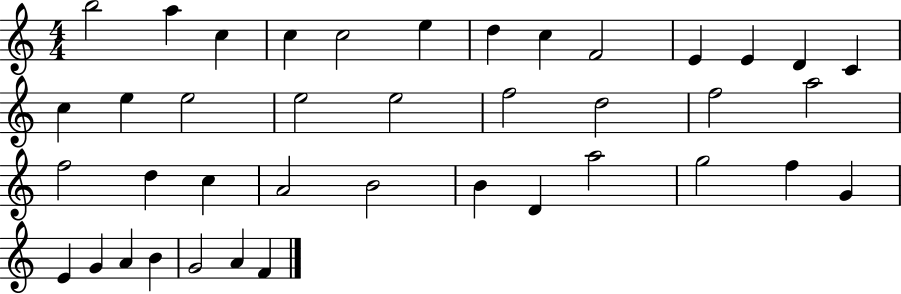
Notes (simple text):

B5/h A5/q C5/q C5/q C5/h E5/q D5/q C5/q F4/h E4/q E4/q D4/q C4/q C5/q E5/q E5/h E5/h E5/h F5/h D5/h F5/h A5/h F5/h D5/q C5/q A4/h B4/h B4/q D4/q A5/h G5/h F5/q G4/q E4/q G4/q A4/q B4/q G4/h A4/q F4/q